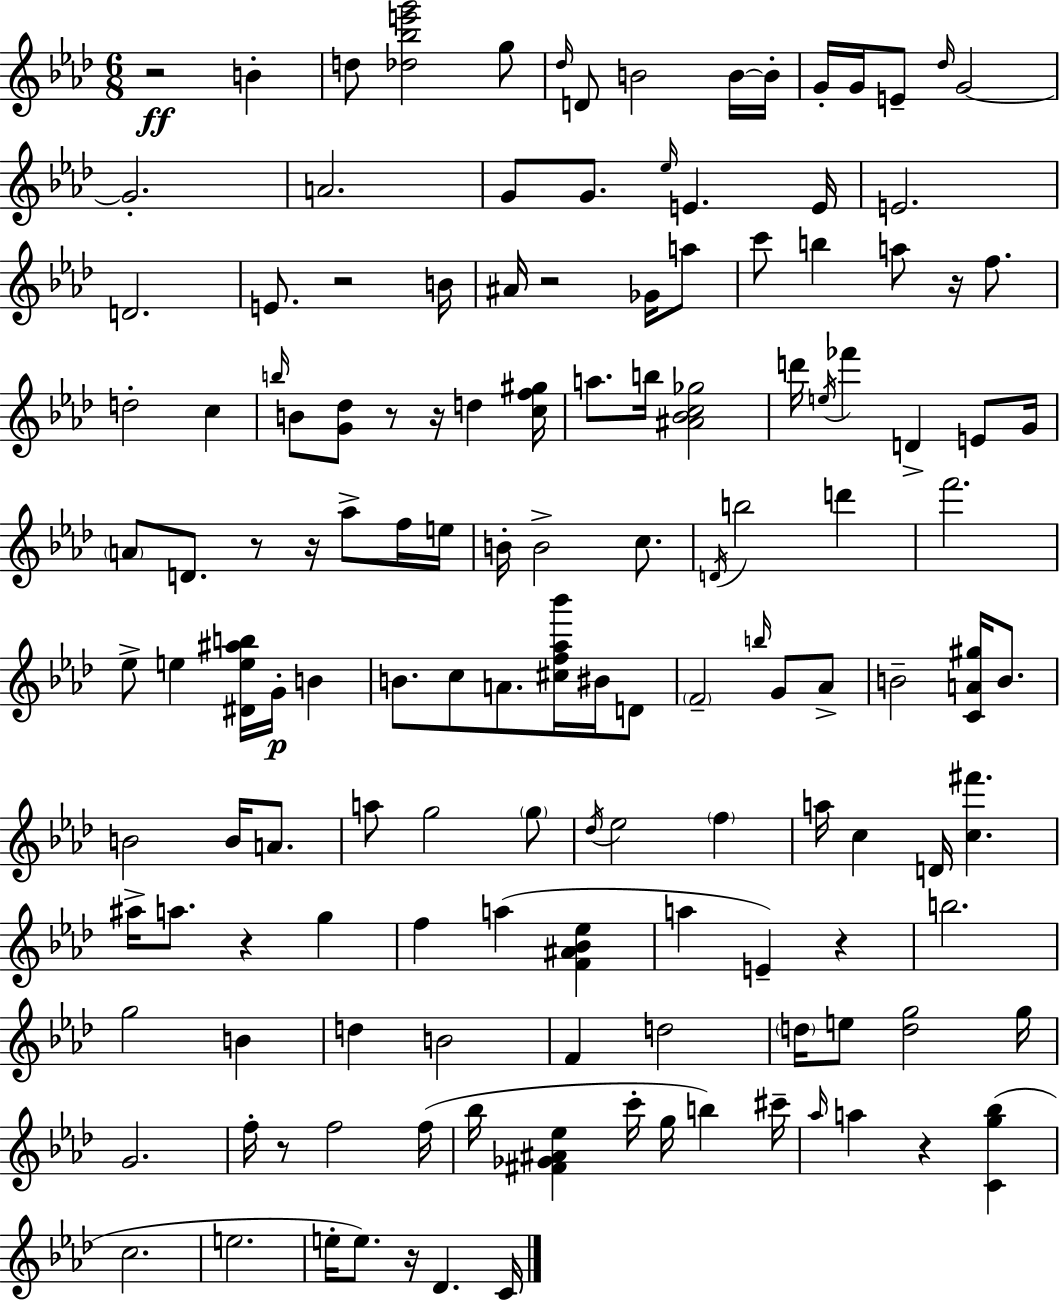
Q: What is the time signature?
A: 6/8